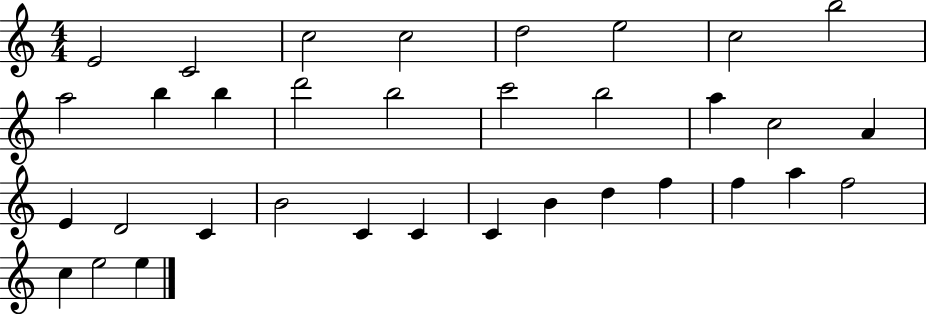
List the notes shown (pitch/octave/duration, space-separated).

E4/h C4/h C5/h C5/h D5/h E5/h C5/h B5/h A5/h B5/q B5/q D6/h B5/h C6/h B5/h A5/q C5/h A4/q E4/q D4/h C4/q B4/h C4/q C4/q C4/q B4/q D5/q F5/q F5/q A5/q F5/h C5/q E5/h E5/q